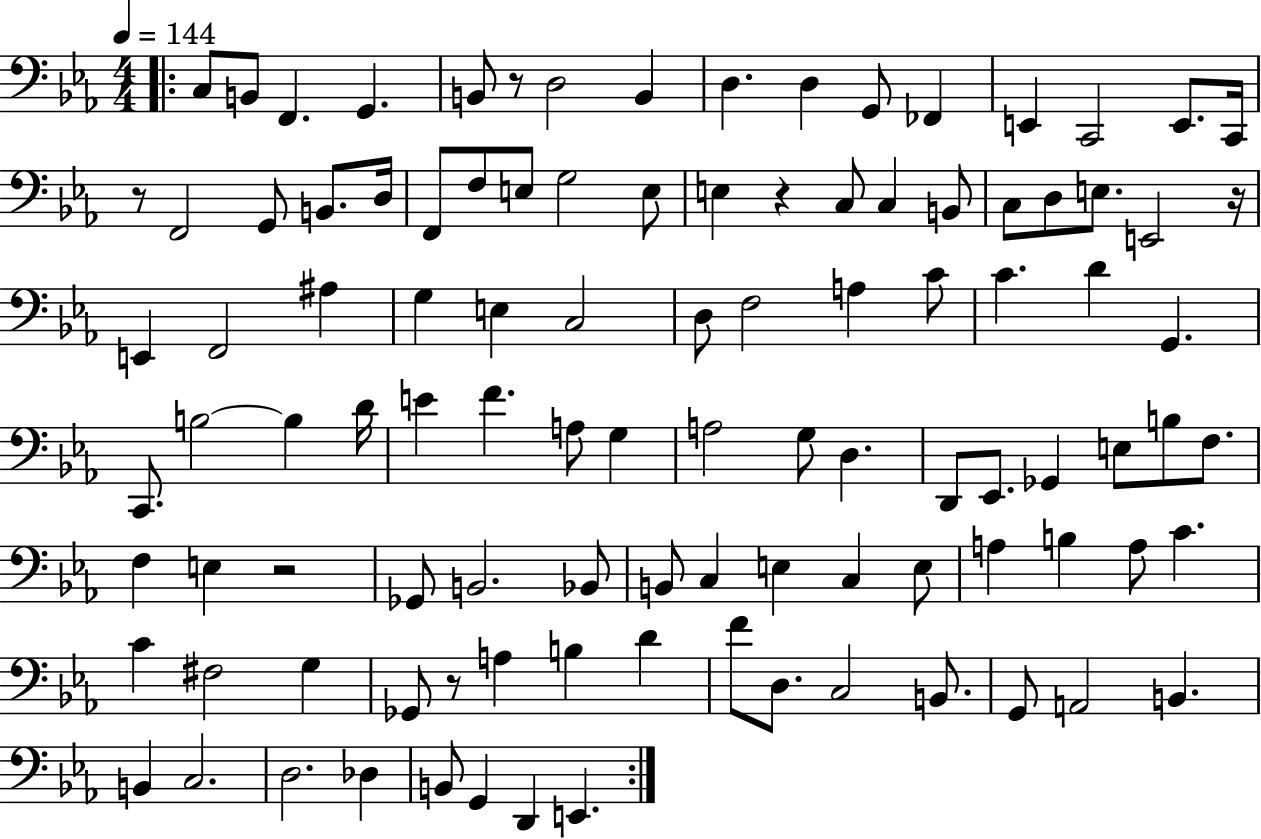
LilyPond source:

{
  \clef bass
  \numericTimeSignature
  \time 4/4
  \key ees \major
  \tempo 4 = 144
  \repeat volta 2 { \bar ".|:" c8 b,8 f,4. g,4. | b,8 r8 d2 b,4 | d4. d4 g,8 fes,4 | e,4 c,2 e,8. c,16 | \break r8 f,2 g,8 b,8. d16 | f,8 f8 e8 g2 e8 | e4 r4 c8 c4 b,8 | c8 d8 e8. e,2 r16 | \break e,4 f,2 ais4 | g4 e4 c2 | d8 f2 a4 c'8 | c'4. d'4 g,4. | \break c,8. b2~ b4 d'16 | e'4 f'4. a8 g4 | a2 g8 d4. | d,8 ees,8. ges,4 e8 b8 f8. | \break f4 e4 r2 | ges,8 b,2. bes,8 | b,8 c4 e4 c4 e8 | a4 b4 a8 c'4. | \break c'4 fis2 g4 | ges,8 r8 a4 b4 d'4 | f'8 d8. c2 b,8. | g,8 a,2 b,4. | \break b,4 c2. | d2. des4 | b,8 g,4 d,4 e,4. | }
}